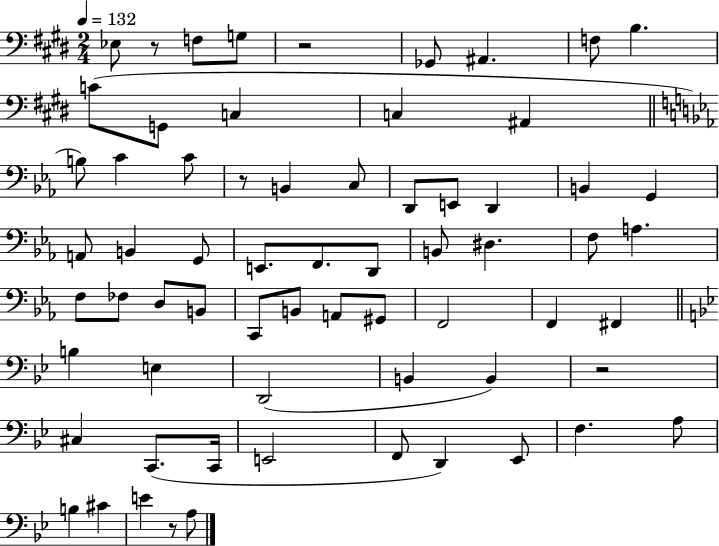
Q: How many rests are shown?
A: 5